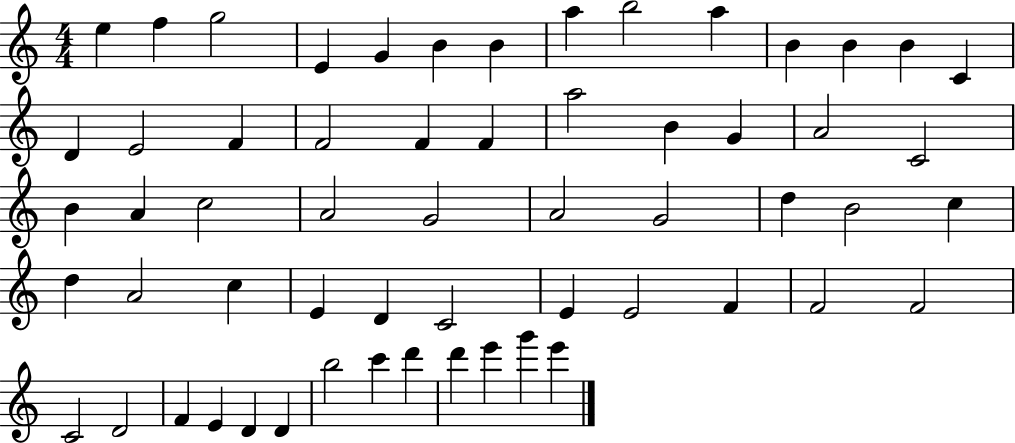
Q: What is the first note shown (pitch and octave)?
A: E5